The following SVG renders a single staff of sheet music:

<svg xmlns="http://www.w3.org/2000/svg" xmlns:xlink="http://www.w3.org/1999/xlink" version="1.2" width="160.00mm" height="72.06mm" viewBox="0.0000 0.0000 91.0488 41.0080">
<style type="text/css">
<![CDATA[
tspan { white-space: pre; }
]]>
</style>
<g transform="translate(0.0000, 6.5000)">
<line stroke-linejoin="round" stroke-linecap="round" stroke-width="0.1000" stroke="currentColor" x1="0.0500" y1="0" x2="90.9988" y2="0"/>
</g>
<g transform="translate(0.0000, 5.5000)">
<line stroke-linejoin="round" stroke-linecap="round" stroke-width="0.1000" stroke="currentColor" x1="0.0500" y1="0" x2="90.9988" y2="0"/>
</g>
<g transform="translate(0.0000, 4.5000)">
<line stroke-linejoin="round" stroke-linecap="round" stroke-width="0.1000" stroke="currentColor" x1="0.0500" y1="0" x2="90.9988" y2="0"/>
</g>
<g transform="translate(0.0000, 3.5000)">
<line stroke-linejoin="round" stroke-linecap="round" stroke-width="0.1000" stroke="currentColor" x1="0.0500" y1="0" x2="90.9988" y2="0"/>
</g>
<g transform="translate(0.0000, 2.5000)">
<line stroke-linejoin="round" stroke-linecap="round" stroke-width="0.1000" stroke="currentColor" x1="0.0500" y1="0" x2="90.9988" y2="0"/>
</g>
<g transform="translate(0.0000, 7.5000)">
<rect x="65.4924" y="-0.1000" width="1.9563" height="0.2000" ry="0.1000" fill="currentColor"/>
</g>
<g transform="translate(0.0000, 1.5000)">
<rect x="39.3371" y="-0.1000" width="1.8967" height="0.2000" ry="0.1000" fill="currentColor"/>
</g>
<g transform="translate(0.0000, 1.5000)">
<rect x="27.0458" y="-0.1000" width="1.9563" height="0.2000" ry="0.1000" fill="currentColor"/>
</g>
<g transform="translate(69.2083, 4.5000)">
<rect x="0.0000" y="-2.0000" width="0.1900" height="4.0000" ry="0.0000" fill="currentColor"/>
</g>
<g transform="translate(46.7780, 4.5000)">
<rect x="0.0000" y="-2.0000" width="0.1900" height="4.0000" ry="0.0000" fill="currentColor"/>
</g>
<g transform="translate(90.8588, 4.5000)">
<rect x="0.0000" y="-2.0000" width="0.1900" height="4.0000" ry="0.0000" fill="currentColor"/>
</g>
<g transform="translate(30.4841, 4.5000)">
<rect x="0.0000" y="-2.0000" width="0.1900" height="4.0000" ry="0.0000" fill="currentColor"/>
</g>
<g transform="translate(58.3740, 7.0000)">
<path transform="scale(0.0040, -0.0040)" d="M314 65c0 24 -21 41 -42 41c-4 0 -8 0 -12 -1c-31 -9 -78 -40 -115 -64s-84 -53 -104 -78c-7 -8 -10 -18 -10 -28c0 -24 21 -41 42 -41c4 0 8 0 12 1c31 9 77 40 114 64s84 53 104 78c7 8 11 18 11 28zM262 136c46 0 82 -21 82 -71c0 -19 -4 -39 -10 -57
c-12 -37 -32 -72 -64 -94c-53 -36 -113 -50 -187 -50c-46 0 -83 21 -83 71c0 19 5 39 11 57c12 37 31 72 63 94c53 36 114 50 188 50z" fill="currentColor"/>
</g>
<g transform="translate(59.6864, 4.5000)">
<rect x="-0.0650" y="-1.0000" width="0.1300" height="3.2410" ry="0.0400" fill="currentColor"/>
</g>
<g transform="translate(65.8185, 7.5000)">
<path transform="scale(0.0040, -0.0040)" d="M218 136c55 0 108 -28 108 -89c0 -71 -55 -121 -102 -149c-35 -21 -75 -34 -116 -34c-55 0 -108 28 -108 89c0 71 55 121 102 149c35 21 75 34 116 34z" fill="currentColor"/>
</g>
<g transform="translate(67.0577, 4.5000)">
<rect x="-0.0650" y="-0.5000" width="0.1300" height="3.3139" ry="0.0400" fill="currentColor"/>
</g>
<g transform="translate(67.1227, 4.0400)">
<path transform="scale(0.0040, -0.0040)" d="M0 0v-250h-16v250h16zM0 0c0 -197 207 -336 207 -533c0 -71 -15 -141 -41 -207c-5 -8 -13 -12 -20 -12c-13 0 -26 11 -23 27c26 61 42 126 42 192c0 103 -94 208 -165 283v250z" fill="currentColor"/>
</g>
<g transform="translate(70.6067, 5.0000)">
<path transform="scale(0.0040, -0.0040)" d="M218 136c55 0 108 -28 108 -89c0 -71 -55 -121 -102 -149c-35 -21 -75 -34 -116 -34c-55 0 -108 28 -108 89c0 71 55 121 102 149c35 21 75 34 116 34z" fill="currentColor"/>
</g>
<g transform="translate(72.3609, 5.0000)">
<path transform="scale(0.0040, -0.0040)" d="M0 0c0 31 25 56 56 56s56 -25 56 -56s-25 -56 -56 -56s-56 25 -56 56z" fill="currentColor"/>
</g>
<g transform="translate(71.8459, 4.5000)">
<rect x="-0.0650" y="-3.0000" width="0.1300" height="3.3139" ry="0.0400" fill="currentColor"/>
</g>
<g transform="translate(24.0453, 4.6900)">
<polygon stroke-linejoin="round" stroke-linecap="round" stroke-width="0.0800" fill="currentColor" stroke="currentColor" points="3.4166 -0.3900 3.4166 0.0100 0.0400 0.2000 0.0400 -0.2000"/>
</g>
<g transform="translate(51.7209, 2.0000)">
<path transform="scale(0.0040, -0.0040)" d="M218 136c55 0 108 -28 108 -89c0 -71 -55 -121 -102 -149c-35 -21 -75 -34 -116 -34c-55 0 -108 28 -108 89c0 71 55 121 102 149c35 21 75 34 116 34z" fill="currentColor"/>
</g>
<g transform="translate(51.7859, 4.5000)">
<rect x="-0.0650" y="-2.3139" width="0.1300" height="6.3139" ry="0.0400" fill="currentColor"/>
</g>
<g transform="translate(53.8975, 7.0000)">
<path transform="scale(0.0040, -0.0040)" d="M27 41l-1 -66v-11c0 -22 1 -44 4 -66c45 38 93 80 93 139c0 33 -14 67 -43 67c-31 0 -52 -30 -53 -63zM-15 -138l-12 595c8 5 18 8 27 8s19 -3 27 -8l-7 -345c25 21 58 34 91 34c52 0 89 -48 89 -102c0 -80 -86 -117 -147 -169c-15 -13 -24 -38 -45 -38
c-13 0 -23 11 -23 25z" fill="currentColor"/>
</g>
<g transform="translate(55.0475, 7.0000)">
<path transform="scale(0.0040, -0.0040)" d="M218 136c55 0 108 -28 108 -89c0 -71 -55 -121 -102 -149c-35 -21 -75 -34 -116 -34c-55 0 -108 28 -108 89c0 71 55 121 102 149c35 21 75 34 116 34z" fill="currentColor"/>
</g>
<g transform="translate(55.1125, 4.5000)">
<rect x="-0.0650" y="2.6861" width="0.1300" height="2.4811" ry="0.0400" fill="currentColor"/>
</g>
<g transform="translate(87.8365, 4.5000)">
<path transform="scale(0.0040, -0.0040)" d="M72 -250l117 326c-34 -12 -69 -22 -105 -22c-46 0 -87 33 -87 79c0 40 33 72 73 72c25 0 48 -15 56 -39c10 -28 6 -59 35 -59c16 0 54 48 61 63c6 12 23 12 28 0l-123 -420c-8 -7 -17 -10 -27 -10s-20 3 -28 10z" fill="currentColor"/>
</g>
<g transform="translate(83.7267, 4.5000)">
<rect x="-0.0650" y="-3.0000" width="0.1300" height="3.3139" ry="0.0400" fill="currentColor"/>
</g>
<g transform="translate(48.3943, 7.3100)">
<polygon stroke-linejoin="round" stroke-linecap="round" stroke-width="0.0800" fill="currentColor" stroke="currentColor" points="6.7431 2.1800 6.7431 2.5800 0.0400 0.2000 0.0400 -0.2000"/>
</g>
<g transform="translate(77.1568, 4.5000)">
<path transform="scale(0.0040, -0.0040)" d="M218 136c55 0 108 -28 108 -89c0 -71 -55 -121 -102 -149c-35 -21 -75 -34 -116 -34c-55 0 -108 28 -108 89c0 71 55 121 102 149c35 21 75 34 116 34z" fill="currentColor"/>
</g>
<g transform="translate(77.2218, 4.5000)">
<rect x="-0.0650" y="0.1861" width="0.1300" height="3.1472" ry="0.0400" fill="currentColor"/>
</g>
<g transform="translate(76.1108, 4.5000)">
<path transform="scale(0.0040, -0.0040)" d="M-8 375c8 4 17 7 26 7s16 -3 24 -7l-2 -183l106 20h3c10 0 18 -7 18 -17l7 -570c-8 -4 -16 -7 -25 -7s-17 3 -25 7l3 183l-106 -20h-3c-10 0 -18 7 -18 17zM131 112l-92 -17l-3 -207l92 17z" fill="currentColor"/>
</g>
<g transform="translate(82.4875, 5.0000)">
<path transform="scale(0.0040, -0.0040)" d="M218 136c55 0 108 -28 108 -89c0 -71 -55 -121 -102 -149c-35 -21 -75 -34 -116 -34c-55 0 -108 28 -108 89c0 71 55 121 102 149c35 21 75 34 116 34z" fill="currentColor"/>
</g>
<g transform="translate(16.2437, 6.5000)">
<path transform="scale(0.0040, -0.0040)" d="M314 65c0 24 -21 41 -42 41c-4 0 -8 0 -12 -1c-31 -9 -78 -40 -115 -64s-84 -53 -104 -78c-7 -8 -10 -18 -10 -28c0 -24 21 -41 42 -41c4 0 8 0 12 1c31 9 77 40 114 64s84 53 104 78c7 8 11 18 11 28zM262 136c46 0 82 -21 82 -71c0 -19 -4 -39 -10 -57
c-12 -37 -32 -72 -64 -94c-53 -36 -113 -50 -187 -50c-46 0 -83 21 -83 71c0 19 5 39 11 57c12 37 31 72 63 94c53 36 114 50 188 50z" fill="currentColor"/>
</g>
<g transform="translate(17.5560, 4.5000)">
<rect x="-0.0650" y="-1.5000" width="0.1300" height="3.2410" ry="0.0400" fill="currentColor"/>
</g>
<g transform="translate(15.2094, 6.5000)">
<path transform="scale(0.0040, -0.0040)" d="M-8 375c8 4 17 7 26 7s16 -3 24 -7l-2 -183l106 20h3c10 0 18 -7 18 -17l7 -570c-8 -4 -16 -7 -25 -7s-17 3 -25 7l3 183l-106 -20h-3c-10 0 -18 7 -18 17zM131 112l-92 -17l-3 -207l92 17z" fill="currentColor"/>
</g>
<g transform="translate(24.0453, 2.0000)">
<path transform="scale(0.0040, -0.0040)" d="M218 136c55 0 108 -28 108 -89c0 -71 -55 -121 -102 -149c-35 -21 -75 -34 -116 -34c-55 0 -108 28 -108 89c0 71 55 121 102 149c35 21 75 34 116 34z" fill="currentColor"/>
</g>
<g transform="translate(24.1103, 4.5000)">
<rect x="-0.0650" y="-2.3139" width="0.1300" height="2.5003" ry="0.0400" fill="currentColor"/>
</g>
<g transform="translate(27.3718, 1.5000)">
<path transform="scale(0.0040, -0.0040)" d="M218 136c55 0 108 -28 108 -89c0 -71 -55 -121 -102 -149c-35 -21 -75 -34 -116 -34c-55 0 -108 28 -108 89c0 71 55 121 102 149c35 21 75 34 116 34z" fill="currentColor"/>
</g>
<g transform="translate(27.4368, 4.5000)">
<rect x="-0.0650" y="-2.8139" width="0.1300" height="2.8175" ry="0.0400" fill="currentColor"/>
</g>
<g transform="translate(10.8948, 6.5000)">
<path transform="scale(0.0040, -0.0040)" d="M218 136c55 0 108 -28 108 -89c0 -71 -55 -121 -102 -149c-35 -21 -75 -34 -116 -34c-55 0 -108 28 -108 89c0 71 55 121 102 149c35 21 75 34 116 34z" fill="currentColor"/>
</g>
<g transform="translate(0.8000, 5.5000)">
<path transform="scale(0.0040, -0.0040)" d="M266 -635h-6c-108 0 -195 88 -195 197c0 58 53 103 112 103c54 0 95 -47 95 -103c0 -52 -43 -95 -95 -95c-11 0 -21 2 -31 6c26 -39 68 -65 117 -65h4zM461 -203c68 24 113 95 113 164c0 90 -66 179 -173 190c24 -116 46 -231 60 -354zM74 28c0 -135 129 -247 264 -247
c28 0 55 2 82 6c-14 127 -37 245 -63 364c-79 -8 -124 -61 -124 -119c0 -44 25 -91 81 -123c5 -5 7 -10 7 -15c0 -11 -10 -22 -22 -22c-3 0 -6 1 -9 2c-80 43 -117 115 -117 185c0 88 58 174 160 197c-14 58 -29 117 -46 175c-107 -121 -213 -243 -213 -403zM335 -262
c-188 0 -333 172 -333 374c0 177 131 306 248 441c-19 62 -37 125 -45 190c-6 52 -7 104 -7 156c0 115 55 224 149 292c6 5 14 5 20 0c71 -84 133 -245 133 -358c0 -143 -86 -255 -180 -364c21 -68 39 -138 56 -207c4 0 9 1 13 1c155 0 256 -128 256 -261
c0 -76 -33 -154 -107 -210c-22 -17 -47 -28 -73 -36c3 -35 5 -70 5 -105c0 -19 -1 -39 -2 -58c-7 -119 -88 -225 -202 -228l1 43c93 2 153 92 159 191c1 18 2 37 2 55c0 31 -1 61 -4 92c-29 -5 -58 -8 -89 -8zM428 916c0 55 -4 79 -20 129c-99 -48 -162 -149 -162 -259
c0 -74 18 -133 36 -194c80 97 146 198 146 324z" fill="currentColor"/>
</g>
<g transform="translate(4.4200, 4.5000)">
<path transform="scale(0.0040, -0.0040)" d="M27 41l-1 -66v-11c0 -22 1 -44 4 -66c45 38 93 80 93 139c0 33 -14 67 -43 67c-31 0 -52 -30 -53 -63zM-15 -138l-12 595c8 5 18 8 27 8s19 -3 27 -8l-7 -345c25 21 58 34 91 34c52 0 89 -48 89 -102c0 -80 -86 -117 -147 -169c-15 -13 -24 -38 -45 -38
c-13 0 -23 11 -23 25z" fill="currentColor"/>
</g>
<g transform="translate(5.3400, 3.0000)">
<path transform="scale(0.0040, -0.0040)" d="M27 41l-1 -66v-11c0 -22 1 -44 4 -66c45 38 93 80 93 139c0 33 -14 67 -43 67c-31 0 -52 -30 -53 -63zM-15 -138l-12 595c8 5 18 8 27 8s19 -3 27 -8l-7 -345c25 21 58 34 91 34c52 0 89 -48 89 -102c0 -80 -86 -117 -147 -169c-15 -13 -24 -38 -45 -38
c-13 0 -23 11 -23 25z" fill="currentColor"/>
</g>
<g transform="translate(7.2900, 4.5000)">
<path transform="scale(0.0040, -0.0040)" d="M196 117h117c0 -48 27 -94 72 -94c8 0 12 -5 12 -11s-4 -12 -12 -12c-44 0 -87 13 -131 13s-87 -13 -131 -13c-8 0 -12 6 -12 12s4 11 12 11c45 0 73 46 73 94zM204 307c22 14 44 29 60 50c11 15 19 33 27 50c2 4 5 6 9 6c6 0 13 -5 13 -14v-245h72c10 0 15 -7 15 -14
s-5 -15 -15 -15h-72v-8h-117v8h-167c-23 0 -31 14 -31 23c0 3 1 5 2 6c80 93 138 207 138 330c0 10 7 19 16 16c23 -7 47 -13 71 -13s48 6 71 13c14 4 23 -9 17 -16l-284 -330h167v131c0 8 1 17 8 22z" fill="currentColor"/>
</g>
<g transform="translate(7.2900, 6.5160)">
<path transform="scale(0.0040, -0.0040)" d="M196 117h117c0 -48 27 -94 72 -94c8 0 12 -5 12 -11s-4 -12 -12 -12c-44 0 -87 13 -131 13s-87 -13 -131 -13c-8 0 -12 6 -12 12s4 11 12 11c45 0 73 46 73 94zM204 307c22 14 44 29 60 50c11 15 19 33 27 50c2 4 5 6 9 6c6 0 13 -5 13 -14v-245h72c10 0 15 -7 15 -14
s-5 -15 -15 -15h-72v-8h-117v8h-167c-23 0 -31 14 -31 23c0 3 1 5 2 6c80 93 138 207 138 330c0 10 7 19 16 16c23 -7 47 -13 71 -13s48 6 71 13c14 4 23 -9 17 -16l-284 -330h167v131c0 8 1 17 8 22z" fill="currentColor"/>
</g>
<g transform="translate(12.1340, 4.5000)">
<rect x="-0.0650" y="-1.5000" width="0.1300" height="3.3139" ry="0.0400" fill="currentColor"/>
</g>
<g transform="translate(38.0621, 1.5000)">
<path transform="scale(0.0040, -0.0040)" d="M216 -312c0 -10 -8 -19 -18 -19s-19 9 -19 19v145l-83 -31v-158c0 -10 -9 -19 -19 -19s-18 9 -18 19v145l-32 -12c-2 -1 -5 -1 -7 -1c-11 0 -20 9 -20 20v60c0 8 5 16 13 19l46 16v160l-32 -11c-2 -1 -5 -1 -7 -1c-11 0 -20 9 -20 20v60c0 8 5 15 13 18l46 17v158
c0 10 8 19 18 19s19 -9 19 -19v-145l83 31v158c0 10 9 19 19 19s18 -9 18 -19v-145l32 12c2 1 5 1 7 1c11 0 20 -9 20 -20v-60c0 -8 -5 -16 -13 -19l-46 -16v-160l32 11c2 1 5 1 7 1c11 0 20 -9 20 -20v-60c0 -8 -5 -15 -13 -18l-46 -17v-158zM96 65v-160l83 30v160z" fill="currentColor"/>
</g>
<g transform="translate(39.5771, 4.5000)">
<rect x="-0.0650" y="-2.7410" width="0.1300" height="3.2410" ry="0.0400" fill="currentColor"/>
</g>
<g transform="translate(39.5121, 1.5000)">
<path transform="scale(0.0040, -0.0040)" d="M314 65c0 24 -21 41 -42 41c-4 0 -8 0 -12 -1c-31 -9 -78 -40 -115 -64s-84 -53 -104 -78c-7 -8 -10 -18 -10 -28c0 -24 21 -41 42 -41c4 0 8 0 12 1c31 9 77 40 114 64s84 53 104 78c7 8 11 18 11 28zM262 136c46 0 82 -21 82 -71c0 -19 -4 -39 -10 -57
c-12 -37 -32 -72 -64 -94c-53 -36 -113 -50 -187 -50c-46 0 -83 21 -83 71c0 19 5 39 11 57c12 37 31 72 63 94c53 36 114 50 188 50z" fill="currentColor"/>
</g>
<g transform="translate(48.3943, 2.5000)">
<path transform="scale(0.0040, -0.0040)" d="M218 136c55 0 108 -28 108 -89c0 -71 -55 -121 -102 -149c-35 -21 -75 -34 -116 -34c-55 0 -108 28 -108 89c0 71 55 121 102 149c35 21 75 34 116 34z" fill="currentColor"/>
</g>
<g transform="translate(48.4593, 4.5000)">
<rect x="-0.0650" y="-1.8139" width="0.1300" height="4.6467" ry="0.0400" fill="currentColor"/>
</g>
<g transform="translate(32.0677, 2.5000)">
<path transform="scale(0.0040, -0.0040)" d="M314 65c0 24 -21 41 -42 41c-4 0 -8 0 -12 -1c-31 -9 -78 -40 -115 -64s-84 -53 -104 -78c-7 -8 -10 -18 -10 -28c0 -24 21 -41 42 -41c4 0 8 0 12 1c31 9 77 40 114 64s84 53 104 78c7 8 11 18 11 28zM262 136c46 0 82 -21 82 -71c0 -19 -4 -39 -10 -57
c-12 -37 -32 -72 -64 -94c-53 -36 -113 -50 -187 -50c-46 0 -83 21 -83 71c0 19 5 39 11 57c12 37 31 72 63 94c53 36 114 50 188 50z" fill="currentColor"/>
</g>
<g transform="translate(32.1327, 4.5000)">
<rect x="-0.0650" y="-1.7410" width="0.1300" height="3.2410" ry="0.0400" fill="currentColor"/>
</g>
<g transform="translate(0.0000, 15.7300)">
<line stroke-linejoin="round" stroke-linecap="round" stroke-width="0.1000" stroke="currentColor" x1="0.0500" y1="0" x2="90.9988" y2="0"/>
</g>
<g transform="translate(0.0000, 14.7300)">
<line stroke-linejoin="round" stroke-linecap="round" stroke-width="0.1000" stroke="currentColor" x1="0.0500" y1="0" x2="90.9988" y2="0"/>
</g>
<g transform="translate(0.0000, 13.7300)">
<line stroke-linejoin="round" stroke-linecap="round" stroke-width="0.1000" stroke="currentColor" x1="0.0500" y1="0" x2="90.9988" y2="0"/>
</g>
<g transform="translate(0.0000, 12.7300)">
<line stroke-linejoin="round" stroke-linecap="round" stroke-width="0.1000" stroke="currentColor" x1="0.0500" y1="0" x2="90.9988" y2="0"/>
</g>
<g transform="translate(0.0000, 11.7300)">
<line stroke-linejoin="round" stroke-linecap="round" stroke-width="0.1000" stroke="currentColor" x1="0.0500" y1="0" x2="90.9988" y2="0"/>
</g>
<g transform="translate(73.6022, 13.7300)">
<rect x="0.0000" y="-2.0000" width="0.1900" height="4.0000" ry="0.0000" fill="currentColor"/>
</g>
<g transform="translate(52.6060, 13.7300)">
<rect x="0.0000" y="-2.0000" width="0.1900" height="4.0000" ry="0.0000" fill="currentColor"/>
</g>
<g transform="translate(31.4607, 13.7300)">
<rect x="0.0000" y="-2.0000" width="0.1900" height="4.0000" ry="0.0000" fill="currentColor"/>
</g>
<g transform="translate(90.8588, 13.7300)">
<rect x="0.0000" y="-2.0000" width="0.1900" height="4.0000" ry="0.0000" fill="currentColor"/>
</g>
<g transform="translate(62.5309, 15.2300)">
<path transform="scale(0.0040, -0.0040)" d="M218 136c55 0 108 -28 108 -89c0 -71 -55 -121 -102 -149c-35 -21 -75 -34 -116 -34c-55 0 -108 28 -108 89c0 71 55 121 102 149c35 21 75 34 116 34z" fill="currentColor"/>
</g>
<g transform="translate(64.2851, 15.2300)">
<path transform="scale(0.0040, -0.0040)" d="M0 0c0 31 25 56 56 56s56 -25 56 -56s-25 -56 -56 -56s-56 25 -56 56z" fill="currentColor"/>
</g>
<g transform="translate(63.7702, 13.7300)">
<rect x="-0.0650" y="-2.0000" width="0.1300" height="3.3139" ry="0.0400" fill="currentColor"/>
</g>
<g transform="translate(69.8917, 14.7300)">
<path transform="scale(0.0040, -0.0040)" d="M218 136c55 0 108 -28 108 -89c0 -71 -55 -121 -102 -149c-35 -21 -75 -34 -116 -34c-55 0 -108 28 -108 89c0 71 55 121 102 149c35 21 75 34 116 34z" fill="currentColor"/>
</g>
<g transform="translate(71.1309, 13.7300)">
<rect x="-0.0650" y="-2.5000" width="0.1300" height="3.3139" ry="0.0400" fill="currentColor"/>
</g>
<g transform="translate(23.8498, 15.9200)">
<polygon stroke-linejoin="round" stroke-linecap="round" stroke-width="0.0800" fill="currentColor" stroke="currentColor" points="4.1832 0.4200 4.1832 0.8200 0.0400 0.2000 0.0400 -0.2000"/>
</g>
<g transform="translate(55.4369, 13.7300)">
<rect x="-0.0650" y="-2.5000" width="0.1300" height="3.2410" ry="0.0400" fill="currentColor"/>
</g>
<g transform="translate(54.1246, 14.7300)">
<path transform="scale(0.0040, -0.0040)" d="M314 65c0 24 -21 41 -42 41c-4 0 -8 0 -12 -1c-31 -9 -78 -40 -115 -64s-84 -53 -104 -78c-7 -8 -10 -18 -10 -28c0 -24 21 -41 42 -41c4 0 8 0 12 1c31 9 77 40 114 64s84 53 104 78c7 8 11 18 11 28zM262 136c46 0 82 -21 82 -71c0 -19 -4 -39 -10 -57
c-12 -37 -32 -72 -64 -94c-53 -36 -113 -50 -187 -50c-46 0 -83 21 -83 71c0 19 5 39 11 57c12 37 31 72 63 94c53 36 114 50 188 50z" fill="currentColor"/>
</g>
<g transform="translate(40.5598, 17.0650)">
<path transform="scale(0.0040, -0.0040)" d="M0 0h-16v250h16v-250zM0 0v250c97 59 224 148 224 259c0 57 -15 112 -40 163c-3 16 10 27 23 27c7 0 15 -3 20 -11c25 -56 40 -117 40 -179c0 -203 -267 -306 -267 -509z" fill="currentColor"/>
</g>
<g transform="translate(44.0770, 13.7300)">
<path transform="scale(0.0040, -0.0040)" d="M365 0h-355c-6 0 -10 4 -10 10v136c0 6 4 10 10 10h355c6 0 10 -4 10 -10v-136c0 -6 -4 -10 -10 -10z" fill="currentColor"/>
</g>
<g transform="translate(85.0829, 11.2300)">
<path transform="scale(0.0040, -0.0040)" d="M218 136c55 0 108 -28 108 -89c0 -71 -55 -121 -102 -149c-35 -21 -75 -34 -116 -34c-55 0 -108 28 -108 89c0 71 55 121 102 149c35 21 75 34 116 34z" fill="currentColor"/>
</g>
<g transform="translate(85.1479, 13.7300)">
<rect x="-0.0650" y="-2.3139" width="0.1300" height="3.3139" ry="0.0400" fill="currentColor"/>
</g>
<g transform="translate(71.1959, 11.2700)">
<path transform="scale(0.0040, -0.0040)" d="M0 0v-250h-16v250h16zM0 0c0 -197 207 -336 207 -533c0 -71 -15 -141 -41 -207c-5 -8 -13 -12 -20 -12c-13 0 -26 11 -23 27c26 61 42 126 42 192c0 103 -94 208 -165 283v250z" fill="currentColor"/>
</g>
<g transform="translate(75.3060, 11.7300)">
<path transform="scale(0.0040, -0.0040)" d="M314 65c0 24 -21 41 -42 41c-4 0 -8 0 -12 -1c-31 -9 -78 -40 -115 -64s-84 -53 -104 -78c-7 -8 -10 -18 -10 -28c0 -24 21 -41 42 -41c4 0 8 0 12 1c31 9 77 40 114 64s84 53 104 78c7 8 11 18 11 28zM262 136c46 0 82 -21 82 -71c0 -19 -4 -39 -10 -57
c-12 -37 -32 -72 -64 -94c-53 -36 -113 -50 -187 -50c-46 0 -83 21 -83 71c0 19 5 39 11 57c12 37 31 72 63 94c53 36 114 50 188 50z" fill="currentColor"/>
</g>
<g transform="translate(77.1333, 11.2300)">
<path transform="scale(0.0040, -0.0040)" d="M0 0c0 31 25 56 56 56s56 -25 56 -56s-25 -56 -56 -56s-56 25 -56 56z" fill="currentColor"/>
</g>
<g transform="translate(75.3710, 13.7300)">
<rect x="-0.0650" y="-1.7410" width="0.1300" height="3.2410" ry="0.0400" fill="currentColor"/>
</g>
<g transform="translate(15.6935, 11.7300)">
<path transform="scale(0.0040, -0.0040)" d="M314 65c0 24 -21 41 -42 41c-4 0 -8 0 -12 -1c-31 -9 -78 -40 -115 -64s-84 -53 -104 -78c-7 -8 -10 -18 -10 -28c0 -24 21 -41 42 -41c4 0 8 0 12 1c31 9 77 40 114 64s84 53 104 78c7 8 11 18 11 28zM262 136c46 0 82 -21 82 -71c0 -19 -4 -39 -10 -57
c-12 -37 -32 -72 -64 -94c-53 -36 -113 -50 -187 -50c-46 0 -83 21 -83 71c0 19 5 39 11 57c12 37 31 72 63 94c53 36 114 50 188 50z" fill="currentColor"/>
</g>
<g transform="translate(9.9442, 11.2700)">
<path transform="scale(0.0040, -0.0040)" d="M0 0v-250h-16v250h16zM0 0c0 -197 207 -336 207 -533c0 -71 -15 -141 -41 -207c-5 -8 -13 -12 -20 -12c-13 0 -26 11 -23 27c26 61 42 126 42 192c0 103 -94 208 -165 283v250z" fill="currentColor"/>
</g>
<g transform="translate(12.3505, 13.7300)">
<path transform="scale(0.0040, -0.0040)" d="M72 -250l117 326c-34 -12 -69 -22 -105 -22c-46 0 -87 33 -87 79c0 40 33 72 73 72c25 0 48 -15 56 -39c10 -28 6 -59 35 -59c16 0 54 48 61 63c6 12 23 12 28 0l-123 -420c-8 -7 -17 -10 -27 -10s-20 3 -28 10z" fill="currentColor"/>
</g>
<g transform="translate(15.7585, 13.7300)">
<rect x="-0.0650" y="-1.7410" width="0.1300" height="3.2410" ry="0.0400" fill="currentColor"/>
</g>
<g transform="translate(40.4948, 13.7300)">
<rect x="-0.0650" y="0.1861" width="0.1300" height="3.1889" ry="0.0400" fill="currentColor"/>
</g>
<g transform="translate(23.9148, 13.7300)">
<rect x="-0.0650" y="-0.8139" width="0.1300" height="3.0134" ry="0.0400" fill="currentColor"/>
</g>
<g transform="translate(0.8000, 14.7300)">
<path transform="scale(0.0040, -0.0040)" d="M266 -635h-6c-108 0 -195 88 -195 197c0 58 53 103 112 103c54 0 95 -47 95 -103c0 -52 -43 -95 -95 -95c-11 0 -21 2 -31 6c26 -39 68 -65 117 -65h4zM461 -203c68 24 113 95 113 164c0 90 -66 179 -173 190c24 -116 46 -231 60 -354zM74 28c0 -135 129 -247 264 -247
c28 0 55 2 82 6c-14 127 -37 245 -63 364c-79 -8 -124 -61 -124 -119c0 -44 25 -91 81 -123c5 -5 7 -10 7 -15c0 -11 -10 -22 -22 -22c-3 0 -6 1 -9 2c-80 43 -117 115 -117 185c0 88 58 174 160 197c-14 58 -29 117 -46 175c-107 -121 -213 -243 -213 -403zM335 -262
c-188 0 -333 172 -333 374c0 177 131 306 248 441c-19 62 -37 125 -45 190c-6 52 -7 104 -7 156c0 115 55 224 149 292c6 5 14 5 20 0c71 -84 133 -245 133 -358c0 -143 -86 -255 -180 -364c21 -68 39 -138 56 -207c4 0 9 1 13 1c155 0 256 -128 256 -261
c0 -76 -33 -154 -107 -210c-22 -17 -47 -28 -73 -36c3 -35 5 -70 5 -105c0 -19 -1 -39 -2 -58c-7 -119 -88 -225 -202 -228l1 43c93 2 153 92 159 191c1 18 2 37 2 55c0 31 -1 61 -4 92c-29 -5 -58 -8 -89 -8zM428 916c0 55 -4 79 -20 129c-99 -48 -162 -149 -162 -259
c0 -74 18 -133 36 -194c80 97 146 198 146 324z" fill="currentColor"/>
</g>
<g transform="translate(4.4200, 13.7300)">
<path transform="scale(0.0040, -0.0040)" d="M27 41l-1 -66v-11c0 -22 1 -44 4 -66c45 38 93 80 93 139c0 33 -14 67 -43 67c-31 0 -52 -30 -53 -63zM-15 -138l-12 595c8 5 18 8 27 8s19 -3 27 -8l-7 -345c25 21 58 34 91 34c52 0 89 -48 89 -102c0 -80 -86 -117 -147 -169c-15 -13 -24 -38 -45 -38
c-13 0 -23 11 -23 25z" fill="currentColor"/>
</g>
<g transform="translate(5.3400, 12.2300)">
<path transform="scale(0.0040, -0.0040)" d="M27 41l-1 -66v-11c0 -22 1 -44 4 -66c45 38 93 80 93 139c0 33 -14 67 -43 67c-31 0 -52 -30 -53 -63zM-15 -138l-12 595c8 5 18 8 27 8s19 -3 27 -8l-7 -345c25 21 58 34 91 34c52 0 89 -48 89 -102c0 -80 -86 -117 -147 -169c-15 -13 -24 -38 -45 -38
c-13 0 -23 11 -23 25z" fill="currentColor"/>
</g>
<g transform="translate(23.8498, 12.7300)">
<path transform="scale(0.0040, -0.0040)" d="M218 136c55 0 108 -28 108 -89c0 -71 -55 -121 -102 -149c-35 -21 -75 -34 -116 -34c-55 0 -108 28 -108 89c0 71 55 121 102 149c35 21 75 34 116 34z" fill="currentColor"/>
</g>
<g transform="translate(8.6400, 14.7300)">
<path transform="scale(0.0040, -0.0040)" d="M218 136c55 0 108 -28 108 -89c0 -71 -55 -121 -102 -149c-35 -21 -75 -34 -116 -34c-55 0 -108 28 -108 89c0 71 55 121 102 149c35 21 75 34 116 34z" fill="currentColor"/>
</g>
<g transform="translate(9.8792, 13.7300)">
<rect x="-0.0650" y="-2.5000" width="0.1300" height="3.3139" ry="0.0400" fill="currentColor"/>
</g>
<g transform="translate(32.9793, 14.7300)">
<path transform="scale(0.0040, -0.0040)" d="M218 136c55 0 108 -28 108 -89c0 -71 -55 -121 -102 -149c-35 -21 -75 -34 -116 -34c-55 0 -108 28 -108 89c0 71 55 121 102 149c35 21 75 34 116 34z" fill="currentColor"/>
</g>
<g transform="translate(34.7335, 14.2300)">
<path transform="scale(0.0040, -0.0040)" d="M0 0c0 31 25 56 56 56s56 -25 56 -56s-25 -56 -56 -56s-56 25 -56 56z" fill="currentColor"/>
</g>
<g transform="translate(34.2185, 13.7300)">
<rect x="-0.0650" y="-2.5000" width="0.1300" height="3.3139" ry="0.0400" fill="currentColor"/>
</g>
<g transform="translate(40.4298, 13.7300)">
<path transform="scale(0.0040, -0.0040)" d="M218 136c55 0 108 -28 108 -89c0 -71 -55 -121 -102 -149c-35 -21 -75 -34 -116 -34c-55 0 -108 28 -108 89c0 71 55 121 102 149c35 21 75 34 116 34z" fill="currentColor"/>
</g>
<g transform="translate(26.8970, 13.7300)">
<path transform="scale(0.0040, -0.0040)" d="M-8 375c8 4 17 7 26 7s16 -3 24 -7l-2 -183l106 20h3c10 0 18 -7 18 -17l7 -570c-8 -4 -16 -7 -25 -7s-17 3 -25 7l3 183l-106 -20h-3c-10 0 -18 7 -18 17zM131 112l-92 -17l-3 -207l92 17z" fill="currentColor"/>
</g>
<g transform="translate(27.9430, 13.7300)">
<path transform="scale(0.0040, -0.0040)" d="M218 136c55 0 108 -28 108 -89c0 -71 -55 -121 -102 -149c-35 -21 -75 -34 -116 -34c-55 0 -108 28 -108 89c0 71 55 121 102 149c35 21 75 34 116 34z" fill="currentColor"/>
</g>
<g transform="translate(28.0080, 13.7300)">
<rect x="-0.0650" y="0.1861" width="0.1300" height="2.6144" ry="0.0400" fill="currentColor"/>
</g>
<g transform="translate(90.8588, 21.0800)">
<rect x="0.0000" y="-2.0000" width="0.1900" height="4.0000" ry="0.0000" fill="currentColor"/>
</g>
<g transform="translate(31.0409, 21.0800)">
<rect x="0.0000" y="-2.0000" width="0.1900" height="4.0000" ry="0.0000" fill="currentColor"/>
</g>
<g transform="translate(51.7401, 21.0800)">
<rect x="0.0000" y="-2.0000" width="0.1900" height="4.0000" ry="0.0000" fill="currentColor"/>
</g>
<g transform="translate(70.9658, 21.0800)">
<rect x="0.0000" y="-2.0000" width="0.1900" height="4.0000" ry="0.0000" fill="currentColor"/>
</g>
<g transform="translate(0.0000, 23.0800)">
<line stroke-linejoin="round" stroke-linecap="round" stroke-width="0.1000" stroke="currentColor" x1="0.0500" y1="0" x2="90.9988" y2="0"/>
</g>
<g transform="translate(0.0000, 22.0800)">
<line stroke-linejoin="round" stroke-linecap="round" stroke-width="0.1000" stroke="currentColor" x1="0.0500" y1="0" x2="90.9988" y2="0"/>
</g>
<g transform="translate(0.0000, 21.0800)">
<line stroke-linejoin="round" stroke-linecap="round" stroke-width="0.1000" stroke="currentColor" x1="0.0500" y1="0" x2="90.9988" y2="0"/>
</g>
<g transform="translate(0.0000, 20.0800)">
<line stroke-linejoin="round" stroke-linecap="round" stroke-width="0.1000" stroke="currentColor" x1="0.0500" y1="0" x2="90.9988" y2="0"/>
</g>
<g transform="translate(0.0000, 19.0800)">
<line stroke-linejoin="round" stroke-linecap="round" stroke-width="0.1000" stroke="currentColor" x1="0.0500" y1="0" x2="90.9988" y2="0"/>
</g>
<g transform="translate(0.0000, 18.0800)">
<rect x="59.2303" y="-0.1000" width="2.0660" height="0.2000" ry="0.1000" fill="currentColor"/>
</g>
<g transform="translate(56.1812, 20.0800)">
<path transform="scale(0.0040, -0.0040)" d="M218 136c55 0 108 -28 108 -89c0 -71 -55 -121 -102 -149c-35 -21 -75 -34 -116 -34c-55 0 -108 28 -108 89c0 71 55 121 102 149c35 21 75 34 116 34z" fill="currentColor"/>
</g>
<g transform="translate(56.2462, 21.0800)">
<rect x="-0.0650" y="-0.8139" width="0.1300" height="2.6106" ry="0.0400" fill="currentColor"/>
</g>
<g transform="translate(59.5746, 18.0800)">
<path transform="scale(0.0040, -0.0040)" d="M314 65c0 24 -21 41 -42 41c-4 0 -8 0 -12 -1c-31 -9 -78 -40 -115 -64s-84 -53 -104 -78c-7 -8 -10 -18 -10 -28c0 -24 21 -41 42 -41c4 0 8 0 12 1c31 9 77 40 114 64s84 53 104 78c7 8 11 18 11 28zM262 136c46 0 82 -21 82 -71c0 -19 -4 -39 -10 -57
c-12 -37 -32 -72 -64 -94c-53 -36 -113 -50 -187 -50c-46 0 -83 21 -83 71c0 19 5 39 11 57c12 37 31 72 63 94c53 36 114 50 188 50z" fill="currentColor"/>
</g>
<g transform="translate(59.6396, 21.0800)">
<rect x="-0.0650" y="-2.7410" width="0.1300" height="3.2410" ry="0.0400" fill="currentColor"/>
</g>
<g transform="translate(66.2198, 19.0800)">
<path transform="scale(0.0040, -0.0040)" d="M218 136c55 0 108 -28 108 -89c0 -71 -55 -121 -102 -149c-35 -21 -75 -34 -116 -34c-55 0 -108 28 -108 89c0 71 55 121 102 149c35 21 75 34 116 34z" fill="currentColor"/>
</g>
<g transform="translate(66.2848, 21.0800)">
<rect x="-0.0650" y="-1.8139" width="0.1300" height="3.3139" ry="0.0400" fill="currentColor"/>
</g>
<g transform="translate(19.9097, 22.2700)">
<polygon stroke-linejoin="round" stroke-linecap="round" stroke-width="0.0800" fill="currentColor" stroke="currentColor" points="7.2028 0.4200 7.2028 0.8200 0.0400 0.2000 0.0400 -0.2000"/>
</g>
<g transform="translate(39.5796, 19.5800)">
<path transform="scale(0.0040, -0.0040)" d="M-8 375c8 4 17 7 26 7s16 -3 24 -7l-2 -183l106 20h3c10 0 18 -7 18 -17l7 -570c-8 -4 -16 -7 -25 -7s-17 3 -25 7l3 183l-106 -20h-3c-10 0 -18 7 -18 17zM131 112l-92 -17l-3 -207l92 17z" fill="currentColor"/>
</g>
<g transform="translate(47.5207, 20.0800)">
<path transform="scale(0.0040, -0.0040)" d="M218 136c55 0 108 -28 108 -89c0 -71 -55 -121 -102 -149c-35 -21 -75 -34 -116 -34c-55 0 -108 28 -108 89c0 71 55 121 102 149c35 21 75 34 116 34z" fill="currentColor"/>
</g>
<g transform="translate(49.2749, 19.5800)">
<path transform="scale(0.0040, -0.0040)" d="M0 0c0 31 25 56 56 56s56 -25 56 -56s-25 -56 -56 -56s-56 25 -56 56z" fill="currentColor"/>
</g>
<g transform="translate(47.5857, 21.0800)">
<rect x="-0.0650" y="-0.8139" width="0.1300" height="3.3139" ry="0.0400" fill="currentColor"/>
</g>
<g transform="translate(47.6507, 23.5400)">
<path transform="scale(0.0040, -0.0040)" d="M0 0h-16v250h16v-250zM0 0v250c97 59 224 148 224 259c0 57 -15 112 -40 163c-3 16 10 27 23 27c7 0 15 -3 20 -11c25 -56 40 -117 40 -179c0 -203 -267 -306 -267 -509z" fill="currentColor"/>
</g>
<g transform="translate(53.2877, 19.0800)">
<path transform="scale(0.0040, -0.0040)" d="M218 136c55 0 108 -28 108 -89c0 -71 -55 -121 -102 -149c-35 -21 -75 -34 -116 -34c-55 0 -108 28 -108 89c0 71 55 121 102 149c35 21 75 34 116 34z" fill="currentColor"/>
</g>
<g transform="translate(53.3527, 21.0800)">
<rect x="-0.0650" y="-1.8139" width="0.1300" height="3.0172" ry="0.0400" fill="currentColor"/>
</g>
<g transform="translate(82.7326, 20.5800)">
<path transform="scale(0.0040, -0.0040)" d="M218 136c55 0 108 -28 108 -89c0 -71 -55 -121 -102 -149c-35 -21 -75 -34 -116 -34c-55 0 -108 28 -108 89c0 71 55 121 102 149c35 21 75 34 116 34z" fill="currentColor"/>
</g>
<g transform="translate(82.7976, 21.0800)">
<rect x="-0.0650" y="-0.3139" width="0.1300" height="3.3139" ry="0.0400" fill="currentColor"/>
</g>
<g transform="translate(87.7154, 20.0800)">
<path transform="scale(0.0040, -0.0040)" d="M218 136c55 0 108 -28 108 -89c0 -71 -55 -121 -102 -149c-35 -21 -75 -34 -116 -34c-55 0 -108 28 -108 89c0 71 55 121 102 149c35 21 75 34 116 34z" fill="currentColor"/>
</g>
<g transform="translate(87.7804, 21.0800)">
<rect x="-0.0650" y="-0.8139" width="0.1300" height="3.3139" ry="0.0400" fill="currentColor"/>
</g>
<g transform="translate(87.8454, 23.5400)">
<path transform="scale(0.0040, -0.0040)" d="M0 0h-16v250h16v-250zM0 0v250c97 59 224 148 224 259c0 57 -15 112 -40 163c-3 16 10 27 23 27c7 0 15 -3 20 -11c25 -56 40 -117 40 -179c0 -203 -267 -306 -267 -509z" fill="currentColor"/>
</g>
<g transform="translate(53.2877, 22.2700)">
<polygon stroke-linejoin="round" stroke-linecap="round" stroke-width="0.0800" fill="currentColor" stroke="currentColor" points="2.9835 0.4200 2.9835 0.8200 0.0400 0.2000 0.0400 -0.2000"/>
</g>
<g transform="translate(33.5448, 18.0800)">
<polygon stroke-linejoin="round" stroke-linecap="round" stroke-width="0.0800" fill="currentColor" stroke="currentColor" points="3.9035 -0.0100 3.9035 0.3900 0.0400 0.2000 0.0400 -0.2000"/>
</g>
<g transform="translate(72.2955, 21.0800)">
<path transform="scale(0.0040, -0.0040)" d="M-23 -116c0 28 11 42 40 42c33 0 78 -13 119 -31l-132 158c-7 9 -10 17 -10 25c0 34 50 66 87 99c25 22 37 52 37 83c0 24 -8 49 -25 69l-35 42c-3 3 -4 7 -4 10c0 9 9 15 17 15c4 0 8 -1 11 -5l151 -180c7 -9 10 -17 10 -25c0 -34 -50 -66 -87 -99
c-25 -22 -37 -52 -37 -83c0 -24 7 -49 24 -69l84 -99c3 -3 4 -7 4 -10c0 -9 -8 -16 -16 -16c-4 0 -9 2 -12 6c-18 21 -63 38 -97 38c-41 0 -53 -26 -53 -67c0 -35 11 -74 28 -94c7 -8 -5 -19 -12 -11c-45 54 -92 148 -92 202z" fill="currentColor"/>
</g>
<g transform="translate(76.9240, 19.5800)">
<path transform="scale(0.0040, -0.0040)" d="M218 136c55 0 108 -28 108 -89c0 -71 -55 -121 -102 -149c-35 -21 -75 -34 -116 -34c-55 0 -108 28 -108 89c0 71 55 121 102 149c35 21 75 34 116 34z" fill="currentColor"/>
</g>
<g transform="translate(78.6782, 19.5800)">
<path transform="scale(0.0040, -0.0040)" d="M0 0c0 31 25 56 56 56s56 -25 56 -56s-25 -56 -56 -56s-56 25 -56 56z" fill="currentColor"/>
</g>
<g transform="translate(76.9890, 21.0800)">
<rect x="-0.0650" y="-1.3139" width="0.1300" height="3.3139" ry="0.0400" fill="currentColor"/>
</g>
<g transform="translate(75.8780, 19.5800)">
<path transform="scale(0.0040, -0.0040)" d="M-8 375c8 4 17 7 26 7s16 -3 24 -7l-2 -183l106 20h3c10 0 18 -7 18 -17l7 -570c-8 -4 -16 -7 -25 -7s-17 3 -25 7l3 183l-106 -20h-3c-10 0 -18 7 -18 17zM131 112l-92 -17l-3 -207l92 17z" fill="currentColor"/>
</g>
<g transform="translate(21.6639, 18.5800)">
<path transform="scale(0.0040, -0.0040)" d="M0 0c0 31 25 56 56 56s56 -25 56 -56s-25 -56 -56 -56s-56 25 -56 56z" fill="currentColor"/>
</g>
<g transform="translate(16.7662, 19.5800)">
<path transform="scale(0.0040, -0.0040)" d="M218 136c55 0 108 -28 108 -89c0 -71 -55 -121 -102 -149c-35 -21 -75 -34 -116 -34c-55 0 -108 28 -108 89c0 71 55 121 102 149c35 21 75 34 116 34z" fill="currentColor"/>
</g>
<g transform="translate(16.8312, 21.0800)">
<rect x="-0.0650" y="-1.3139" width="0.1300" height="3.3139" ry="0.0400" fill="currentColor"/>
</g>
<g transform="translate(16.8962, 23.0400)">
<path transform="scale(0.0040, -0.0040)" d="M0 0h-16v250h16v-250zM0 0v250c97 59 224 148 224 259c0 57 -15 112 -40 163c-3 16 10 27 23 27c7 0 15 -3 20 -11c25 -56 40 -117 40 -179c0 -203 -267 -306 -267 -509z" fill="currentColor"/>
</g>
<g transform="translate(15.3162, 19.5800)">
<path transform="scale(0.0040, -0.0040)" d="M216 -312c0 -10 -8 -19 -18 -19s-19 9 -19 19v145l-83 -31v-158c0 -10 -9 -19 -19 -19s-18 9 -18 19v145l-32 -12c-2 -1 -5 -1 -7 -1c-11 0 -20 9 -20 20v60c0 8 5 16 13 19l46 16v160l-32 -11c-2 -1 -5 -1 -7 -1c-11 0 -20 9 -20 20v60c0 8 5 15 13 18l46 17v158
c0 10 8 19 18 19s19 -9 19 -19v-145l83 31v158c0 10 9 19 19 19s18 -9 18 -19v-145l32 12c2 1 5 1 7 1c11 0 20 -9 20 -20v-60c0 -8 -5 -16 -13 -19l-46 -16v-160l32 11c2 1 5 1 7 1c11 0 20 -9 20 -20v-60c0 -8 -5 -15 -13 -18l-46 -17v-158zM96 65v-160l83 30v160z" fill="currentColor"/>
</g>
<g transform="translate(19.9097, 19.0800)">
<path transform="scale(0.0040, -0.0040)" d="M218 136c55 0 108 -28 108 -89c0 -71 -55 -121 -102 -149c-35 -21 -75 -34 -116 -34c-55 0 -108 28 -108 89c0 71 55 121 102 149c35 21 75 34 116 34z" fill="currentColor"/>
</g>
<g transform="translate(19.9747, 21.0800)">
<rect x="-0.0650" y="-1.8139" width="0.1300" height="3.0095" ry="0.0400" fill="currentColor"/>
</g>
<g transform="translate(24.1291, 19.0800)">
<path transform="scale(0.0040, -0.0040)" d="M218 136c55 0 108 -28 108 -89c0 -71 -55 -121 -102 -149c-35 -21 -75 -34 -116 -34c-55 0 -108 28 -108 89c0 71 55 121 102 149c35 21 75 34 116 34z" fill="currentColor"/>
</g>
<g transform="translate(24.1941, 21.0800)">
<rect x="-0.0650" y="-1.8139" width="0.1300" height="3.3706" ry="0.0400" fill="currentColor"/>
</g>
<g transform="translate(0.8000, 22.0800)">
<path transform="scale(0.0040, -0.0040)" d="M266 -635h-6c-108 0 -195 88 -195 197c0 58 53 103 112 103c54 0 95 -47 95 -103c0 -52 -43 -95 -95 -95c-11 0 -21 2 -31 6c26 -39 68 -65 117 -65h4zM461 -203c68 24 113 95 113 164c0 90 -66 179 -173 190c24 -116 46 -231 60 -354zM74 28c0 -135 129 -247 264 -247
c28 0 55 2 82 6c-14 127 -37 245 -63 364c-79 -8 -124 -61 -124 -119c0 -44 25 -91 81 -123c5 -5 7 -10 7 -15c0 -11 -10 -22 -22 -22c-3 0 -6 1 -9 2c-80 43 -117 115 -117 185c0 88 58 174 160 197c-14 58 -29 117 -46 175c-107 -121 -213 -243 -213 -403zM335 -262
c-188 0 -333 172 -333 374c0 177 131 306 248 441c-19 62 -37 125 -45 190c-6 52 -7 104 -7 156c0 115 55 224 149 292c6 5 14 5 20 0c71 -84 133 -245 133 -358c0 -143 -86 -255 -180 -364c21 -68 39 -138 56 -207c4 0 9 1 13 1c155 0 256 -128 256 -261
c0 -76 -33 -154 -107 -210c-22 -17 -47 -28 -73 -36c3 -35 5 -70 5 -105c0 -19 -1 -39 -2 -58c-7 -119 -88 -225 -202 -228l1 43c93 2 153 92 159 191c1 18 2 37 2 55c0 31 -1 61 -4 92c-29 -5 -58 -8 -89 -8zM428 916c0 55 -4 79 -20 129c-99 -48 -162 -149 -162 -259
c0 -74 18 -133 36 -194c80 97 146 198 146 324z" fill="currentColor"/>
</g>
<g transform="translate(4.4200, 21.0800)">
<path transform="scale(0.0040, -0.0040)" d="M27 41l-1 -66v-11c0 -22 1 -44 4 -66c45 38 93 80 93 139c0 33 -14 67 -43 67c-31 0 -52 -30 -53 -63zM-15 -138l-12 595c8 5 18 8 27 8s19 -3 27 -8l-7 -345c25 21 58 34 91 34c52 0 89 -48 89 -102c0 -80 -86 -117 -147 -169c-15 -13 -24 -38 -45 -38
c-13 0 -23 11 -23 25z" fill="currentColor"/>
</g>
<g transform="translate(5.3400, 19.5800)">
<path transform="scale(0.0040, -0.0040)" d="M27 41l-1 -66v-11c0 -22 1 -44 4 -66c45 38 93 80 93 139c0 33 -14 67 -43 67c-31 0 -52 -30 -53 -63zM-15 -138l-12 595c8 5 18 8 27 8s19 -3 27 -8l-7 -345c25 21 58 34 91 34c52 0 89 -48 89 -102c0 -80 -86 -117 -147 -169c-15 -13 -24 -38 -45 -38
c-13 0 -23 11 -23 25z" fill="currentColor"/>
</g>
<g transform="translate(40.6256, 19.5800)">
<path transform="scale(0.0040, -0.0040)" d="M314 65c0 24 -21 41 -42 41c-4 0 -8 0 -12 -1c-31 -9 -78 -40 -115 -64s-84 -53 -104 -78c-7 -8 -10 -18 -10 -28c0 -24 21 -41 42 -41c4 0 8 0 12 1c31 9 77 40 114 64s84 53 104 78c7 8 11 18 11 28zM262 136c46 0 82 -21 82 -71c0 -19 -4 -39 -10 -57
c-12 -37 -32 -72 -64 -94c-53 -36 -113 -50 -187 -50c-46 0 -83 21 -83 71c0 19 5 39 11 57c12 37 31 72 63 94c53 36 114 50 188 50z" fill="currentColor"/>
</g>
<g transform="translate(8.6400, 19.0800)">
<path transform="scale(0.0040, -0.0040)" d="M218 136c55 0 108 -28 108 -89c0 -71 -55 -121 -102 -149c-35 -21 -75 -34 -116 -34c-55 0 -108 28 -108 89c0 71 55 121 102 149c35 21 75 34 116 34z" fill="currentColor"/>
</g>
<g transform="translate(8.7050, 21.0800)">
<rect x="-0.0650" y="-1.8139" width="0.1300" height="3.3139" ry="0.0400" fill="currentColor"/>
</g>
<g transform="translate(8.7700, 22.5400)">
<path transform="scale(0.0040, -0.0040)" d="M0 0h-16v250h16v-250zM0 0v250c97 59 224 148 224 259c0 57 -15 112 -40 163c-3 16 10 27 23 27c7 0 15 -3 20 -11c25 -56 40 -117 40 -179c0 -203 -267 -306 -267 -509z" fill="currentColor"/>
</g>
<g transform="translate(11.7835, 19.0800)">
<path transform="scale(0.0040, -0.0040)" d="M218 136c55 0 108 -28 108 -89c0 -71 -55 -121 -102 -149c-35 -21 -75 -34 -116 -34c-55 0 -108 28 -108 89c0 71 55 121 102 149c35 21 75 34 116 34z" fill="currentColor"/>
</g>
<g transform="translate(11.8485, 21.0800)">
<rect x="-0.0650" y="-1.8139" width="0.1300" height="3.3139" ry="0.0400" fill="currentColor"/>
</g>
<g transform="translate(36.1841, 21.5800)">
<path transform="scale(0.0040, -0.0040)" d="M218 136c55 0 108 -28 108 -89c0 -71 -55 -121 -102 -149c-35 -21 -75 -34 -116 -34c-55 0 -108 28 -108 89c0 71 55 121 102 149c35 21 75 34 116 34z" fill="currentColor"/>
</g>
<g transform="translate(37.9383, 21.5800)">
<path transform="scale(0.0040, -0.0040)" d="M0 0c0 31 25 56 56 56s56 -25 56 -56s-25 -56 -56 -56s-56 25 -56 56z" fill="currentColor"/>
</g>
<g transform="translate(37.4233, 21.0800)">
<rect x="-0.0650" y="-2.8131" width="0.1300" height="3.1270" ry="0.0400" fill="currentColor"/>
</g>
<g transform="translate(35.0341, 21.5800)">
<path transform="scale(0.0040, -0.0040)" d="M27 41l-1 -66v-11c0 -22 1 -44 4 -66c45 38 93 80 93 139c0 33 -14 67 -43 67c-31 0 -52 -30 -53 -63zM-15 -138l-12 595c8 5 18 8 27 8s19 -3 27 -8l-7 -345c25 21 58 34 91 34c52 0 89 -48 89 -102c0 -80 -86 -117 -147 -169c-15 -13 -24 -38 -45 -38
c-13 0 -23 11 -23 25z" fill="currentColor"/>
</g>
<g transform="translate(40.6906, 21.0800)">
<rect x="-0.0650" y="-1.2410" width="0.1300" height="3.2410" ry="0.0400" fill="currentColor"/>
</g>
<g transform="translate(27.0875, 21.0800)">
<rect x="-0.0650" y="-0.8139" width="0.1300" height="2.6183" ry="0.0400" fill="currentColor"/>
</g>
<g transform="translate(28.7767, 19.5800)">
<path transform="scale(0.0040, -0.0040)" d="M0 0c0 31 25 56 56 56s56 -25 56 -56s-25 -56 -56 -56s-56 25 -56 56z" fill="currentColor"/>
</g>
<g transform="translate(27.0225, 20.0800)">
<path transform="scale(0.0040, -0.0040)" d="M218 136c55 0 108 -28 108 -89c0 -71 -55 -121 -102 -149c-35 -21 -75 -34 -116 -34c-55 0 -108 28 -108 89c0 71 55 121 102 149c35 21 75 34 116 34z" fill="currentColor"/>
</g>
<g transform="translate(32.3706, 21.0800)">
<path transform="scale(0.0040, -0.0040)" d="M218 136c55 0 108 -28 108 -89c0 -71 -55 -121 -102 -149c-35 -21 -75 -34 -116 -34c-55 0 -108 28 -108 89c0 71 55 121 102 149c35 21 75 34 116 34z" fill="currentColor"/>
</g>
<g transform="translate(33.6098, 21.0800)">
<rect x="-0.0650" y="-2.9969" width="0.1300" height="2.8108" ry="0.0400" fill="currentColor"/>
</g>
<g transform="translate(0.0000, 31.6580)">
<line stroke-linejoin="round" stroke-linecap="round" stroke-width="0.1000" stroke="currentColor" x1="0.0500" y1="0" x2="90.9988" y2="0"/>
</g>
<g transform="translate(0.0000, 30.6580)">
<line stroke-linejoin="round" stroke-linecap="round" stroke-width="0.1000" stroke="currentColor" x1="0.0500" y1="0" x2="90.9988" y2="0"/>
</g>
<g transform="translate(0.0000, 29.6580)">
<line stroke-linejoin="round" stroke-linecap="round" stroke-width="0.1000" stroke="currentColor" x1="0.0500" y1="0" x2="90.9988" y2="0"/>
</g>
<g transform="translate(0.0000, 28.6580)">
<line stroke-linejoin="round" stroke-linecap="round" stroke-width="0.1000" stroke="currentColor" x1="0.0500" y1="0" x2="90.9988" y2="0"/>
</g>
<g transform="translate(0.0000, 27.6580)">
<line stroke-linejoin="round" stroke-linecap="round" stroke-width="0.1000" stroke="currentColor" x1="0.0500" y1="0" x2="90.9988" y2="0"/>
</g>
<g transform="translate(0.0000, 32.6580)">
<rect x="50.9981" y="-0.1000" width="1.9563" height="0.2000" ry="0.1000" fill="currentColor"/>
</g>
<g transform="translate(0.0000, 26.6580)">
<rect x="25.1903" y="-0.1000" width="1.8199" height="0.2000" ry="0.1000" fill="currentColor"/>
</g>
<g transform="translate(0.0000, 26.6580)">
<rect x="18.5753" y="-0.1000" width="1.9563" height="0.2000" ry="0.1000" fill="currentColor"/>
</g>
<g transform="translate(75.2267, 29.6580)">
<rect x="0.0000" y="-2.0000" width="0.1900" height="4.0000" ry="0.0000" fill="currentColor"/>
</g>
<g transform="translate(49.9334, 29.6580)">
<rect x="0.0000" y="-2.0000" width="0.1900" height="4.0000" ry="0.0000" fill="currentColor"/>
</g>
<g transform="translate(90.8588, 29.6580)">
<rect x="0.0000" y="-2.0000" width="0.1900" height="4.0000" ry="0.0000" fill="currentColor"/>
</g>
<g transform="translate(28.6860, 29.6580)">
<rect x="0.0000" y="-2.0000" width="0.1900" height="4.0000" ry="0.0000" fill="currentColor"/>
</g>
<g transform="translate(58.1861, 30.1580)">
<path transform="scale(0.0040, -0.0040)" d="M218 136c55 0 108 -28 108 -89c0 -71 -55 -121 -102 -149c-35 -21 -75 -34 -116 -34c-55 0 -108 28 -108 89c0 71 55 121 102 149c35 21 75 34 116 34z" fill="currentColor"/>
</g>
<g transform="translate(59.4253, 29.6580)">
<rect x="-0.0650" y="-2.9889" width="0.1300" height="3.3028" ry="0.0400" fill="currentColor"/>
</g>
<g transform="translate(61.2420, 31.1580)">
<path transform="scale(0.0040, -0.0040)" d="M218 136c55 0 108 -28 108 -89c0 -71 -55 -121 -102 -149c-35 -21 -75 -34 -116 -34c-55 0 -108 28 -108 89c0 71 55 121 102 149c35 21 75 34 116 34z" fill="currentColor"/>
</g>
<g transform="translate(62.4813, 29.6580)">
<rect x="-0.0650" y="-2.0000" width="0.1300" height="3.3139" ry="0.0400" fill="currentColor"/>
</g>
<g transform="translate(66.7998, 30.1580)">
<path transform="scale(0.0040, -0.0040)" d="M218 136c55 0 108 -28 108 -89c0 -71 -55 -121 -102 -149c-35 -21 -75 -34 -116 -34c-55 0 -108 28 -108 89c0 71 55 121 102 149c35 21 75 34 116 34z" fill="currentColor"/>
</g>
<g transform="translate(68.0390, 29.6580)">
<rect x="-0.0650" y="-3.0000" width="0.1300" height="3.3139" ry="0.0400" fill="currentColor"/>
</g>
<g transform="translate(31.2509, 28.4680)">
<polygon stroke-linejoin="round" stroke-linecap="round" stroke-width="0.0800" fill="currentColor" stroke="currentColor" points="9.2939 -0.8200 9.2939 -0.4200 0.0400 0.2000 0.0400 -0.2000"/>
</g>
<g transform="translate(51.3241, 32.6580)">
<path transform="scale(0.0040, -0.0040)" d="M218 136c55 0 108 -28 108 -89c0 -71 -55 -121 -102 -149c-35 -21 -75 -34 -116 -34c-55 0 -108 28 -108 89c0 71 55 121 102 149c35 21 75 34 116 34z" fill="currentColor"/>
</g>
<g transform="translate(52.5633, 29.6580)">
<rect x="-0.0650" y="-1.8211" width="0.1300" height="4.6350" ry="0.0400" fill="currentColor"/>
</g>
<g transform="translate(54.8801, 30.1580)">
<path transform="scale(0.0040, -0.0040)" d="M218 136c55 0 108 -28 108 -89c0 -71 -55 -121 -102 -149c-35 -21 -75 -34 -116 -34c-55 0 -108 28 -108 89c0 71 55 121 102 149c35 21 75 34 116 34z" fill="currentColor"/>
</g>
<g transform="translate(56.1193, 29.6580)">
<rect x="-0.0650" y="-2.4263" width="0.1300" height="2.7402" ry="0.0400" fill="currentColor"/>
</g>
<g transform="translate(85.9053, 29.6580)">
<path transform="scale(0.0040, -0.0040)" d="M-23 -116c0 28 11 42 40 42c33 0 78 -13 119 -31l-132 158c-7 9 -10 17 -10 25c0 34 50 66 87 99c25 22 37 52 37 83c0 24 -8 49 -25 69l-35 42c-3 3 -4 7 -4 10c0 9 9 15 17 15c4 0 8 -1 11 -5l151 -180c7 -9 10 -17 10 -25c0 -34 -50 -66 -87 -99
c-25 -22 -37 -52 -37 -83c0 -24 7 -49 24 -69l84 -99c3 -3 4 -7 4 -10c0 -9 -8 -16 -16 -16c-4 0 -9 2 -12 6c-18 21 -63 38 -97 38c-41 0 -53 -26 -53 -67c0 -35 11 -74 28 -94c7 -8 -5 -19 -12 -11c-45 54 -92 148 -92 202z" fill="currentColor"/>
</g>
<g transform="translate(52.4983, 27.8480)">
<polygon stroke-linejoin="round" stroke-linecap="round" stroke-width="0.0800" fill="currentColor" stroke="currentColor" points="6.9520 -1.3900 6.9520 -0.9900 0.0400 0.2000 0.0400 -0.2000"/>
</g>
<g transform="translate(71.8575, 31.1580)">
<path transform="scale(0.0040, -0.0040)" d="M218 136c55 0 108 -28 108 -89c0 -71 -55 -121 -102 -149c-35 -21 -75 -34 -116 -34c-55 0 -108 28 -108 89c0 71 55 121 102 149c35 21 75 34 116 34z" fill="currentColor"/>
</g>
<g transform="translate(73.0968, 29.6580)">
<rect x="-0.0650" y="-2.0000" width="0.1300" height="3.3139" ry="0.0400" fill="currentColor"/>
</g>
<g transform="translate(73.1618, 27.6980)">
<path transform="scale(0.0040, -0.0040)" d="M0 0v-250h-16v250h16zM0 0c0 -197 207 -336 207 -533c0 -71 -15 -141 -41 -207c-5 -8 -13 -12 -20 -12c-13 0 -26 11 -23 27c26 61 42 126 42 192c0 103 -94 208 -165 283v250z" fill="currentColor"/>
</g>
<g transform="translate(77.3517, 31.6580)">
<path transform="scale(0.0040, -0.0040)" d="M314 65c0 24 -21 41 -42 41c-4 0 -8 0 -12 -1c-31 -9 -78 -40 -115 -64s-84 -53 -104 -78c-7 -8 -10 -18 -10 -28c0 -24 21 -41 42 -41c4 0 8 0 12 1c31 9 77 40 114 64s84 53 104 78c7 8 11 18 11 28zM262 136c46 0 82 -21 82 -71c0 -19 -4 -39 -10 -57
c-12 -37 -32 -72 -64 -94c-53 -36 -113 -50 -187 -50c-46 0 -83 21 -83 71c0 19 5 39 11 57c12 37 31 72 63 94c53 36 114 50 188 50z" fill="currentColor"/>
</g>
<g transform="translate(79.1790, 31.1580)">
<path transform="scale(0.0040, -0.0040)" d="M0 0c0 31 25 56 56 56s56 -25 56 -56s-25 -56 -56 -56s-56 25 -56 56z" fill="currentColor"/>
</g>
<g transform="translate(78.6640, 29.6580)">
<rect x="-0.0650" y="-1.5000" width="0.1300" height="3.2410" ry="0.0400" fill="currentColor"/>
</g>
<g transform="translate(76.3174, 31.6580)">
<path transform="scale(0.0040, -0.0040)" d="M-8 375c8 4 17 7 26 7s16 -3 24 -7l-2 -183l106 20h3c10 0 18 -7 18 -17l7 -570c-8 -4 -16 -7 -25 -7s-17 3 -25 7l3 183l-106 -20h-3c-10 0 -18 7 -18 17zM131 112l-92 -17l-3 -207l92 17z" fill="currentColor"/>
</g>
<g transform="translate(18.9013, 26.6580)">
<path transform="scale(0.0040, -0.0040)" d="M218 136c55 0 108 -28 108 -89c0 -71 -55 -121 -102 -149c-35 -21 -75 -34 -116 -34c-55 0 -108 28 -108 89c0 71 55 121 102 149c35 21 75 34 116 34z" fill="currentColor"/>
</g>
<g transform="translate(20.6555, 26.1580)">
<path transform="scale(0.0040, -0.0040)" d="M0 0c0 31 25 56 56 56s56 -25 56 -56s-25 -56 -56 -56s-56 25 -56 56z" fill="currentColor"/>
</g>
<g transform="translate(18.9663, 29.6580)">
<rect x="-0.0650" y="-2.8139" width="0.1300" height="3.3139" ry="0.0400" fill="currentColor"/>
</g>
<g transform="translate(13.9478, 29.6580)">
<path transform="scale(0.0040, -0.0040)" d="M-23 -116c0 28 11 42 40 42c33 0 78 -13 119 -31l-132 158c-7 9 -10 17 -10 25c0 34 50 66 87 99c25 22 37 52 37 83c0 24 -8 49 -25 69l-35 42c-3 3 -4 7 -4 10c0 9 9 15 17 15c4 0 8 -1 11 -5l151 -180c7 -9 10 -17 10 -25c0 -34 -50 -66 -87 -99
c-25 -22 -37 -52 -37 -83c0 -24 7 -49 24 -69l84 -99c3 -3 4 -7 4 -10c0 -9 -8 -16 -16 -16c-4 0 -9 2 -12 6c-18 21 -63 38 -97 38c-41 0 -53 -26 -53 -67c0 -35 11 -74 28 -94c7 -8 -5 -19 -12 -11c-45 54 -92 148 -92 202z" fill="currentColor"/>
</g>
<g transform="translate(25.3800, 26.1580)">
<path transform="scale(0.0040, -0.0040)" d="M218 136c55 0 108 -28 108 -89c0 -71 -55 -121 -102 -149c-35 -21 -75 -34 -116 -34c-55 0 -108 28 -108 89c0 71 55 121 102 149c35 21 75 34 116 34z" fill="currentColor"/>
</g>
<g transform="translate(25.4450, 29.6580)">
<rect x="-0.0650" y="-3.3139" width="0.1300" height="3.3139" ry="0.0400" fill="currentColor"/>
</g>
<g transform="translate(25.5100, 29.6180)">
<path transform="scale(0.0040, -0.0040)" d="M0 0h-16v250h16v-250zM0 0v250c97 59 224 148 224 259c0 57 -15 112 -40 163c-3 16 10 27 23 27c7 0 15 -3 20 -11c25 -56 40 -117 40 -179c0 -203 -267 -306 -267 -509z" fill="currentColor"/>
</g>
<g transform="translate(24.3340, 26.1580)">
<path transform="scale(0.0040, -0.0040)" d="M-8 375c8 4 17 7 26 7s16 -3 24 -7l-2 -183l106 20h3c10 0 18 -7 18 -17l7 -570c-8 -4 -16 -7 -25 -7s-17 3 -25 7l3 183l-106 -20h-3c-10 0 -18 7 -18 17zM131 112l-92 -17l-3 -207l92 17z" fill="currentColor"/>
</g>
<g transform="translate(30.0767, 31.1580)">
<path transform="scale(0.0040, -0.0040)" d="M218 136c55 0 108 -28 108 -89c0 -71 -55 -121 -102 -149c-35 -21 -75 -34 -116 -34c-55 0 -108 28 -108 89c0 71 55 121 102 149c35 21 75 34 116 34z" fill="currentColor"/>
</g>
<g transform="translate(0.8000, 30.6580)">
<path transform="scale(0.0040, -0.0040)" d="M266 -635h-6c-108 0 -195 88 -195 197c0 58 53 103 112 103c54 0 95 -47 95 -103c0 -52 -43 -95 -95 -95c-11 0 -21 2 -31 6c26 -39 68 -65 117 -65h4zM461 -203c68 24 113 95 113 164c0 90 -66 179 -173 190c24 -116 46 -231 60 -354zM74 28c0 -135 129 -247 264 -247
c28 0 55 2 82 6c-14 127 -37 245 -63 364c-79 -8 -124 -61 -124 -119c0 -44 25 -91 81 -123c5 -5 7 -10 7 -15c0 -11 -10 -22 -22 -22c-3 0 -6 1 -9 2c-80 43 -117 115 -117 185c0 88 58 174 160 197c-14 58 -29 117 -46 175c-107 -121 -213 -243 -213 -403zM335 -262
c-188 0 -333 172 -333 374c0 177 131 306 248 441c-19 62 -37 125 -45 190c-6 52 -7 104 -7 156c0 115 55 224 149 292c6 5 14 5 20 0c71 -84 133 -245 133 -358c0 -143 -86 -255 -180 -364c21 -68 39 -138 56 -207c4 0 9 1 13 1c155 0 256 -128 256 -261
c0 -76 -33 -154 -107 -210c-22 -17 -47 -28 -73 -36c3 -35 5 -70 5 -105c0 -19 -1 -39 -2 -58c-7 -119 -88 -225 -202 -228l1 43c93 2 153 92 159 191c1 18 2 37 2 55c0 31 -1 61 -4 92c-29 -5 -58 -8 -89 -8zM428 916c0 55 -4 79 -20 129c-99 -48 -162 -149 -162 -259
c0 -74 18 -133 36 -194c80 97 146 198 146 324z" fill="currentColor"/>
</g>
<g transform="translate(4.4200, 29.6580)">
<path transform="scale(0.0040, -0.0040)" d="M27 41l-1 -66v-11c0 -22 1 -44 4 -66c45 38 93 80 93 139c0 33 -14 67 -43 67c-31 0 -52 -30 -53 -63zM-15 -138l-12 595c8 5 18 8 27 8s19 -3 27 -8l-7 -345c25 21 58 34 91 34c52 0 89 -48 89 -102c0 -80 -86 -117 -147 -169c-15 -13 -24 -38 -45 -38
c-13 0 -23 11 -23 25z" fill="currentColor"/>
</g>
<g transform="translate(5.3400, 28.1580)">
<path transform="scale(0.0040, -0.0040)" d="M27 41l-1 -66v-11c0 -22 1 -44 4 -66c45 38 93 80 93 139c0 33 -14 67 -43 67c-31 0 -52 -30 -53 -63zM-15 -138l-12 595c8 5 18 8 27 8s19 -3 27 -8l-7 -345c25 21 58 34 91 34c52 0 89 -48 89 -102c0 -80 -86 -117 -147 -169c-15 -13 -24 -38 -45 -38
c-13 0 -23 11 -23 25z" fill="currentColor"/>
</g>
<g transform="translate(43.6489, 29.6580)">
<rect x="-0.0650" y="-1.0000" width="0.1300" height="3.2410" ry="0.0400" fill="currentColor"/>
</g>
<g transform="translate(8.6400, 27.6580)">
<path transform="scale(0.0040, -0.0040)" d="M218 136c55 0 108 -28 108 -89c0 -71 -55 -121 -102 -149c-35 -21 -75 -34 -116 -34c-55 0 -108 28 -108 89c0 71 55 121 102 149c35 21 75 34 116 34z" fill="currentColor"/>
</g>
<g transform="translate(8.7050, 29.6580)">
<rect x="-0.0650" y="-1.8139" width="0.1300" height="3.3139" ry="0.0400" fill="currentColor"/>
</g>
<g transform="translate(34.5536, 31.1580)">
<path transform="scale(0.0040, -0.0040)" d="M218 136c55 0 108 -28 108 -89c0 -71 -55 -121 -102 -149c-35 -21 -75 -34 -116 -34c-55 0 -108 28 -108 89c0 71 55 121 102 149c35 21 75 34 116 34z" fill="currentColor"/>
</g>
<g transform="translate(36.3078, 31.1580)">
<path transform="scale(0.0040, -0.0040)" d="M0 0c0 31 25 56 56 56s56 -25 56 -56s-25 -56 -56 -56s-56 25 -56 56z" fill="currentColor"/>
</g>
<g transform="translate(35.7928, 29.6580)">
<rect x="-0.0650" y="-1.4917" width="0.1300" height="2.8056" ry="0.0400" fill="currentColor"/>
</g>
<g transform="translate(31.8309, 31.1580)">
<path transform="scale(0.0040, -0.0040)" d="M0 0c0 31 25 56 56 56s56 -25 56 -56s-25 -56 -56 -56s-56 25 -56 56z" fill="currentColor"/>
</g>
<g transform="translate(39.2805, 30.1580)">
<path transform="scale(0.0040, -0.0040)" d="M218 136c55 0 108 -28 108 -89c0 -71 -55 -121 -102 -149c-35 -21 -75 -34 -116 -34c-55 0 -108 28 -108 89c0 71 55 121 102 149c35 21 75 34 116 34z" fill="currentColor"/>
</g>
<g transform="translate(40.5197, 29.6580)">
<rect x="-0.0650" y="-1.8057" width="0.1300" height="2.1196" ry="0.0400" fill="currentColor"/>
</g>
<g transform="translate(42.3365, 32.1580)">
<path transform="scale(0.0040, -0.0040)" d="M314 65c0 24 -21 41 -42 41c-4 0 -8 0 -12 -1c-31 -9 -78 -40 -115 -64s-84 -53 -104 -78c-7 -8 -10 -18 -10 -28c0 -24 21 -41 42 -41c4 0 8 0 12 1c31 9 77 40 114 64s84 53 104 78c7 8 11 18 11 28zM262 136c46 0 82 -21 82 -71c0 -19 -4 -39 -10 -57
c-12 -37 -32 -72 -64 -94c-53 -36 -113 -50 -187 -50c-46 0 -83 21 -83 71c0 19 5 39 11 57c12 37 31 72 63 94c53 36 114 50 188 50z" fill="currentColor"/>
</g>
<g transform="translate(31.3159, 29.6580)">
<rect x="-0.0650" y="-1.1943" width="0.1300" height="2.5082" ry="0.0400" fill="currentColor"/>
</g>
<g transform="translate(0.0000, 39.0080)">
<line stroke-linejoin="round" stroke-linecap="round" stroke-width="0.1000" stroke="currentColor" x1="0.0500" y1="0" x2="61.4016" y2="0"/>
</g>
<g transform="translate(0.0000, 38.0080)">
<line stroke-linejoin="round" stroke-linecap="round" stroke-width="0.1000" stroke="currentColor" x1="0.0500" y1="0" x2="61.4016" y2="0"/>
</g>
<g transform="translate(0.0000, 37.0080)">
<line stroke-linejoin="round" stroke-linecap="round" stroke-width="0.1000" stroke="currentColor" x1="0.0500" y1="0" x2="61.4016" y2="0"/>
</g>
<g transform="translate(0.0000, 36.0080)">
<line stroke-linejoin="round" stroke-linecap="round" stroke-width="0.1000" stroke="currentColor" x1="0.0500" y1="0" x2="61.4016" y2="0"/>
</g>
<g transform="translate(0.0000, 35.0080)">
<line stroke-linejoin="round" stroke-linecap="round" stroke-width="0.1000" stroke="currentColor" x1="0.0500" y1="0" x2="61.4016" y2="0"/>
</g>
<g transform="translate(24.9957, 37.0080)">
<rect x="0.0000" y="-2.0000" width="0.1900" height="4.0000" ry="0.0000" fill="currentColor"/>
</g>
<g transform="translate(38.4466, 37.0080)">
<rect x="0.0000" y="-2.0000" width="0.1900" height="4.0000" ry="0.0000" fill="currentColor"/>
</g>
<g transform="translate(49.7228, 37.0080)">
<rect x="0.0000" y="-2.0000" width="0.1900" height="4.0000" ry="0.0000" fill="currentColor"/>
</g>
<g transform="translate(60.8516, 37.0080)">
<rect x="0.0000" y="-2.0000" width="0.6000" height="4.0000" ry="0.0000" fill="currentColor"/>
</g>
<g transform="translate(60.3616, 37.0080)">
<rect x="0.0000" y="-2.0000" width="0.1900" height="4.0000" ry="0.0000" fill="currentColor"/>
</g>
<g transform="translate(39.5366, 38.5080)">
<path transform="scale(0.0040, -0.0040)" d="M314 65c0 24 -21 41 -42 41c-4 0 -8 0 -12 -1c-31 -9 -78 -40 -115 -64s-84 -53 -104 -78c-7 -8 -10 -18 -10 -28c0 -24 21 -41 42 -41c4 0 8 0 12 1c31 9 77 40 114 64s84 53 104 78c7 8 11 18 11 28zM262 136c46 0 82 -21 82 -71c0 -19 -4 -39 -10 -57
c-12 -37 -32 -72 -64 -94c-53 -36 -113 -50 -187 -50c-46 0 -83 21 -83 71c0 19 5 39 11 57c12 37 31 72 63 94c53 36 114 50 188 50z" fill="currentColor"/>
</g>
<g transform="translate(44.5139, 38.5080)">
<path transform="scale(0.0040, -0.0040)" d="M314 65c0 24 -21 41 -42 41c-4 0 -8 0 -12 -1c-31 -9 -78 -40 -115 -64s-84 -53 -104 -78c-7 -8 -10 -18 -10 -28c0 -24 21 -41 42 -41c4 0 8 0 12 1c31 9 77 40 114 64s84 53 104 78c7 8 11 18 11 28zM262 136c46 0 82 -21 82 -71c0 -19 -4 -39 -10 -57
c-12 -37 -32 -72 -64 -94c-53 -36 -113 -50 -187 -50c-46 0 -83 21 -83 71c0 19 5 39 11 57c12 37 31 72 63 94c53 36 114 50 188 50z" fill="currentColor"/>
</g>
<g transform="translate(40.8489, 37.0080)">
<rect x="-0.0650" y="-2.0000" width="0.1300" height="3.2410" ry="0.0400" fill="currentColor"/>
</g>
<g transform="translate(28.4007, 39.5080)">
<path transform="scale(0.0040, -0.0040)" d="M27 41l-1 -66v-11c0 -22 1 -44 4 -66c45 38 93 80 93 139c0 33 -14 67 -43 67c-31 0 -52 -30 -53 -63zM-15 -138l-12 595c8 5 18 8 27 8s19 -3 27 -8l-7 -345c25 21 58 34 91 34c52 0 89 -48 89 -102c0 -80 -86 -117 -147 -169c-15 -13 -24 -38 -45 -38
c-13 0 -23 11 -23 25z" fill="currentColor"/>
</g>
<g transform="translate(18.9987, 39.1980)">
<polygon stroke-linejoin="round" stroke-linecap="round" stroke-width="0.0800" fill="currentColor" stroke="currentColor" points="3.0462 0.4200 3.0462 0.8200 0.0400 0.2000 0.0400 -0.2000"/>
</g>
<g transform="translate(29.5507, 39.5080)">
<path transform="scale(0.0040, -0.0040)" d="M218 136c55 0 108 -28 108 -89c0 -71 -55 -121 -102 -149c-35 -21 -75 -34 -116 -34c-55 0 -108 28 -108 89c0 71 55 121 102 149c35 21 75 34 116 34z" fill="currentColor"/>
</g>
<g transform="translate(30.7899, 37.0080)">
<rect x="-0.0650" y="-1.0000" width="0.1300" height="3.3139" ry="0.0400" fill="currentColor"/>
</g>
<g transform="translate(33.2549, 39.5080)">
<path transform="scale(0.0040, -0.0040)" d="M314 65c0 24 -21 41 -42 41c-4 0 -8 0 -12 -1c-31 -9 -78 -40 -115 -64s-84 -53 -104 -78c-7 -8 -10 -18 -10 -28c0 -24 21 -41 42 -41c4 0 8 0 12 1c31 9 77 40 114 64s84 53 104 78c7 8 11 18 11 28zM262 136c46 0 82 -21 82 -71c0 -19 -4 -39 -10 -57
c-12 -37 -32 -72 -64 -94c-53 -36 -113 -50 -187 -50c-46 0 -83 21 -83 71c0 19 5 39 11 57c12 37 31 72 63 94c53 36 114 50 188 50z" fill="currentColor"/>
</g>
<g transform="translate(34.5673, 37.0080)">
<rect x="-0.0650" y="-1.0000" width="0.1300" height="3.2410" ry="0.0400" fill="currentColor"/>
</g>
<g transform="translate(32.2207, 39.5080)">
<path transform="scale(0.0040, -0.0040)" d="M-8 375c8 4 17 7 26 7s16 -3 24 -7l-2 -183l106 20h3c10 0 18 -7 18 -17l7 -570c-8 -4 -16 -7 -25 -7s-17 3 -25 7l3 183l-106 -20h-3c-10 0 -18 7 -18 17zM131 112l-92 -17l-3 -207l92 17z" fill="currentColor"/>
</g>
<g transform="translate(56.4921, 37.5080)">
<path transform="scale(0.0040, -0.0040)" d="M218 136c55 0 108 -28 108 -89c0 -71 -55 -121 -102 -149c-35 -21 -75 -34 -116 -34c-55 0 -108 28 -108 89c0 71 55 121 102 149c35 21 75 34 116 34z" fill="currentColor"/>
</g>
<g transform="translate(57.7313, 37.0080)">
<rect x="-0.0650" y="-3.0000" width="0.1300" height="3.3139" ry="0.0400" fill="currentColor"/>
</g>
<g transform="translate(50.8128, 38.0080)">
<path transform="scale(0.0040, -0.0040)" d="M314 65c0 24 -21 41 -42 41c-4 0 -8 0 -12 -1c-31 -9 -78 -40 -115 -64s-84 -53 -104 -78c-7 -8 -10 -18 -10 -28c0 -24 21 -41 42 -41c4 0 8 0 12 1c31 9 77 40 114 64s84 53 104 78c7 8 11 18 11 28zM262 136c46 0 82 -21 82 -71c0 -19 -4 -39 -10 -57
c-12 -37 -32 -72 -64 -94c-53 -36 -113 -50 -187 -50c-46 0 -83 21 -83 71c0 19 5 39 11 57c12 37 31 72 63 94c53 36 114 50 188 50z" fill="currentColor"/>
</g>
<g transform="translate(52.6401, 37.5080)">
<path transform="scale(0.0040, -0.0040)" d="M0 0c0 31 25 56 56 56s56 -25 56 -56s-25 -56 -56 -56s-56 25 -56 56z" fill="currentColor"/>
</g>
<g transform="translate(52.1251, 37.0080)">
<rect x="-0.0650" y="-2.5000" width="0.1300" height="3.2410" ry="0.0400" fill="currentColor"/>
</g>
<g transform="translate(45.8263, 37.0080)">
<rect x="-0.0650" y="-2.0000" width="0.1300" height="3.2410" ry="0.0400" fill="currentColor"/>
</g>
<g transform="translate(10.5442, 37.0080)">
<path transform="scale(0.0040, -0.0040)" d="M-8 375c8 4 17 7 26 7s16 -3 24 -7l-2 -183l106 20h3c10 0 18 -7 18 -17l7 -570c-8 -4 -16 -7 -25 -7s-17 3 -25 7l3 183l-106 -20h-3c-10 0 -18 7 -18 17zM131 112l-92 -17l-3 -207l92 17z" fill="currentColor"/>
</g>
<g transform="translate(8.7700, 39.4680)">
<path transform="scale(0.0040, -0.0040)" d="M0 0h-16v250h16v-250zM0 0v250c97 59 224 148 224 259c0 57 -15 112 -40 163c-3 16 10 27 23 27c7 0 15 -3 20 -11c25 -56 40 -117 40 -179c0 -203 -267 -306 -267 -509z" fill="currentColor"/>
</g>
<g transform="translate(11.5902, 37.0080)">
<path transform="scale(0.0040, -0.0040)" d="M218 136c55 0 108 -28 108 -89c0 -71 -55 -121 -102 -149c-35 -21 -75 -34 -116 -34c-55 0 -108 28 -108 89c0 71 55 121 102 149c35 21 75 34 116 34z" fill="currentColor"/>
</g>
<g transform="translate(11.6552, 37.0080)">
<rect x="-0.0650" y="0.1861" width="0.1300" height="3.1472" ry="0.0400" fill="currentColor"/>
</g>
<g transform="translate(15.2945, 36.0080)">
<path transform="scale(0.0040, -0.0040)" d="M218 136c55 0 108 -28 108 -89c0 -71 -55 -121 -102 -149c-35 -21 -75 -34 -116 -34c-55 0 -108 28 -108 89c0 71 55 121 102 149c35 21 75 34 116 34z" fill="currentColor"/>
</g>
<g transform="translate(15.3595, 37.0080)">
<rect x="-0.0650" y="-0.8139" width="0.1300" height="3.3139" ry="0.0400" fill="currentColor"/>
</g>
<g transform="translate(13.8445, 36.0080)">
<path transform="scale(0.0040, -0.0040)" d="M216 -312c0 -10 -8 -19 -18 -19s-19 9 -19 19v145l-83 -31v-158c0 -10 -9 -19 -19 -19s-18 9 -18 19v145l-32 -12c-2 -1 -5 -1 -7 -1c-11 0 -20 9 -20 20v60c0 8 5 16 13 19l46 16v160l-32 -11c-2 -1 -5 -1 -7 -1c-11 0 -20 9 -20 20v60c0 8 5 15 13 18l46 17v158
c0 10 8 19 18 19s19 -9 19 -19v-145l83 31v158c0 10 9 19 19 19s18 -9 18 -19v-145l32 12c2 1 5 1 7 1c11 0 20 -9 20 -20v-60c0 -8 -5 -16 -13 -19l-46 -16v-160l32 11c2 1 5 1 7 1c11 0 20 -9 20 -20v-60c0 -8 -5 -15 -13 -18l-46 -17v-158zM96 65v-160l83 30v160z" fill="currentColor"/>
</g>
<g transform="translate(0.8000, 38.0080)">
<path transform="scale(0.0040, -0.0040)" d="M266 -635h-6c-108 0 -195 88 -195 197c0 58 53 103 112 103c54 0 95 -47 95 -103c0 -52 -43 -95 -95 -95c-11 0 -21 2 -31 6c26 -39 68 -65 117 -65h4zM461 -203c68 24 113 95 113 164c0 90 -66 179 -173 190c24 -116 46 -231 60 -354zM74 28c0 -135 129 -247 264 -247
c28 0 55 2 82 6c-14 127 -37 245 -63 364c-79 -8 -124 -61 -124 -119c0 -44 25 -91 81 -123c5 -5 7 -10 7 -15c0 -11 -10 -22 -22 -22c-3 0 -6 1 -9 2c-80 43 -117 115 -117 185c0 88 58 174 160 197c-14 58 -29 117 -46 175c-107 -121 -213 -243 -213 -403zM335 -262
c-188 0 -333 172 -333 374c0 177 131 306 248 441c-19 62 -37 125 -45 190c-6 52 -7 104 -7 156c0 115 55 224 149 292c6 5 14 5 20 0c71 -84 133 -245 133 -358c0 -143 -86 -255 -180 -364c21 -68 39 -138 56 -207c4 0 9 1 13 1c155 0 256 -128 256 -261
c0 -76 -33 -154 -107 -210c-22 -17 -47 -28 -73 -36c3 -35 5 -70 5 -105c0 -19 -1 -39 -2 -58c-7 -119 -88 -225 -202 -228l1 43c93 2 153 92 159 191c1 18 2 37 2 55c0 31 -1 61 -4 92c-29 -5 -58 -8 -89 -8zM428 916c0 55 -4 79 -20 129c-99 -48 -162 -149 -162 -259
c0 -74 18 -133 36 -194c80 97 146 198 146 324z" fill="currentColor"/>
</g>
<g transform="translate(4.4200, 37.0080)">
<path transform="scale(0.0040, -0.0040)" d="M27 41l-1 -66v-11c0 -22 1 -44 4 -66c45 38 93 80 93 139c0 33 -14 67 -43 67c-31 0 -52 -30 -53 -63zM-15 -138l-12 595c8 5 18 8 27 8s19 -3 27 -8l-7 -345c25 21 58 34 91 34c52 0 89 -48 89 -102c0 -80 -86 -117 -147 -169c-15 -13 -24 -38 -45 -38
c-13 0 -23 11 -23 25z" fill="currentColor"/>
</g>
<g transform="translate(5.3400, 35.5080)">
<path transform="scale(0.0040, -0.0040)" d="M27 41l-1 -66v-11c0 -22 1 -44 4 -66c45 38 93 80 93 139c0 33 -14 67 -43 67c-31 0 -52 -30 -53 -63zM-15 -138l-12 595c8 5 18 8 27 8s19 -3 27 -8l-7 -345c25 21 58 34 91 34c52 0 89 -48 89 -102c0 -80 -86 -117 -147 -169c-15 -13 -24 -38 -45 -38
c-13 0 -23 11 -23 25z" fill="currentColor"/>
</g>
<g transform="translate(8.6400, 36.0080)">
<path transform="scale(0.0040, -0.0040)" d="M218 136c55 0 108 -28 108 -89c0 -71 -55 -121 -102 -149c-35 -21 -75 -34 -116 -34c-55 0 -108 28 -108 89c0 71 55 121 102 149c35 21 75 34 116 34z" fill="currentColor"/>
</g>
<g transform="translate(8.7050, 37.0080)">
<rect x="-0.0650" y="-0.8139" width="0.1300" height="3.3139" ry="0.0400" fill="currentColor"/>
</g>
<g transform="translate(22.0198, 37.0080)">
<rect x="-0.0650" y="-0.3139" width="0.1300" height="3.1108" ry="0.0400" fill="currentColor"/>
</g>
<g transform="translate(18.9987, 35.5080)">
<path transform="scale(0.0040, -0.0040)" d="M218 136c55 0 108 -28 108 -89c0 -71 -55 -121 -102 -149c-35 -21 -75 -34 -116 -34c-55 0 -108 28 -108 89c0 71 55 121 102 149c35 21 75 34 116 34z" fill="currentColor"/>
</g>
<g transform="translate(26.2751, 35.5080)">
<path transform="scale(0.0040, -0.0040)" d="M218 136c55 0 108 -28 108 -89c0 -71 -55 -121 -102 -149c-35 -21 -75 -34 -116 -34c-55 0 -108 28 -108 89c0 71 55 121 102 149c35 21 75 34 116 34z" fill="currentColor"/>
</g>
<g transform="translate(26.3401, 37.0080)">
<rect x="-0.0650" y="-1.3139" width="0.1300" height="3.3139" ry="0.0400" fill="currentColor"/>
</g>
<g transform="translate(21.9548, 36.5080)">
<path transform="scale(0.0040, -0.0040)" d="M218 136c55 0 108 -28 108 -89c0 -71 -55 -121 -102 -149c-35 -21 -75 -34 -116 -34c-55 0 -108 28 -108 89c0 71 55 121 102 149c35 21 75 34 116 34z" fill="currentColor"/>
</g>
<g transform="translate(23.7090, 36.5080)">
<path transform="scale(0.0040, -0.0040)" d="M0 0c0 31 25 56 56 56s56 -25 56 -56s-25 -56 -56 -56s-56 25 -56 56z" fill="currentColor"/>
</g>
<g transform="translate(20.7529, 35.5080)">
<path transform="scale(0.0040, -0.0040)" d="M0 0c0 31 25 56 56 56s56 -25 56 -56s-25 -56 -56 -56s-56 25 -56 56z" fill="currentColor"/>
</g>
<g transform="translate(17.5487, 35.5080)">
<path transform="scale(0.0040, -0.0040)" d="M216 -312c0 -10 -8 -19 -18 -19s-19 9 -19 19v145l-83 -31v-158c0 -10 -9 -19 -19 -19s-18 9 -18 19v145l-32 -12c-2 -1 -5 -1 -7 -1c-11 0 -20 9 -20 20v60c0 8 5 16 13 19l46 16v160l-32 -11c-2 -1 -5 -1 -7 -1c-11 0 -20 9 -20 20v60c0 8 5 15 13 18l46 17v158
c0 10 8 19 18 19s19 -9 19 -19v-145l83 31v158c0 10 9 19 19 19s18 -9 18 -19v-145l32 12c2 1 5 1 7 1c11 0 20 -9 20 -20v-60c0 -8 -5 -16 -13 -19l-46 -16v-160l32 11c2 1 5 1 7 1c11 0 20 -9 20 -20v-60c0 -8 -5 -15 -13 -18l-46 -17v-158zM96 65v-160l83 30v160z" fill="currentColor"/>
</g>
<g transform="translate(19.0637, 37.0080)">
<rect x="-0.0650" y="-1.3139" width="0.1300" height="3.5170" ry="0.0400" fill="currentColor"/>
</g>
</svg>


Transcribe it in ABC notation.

X:1
T:
M:4/4
L:1/8
K:Bb
E2 =E4 g a | f4 ^a4 | f g _D _D4 C | A3 =B2 A2 z |
G z f4 d =B | G3 B z4 | G4 F3 G | f6 g2 |
f f2 ^e f3/2 f d3/2 | B _A3/2 =e4 d3/2 | f d a4 f2 | z2 =e3 c2 d |
f2 z2 a3 =b | F3/2 F3/2 A D4 | C A A F2 A2 F | =E6 z2 |
d =B2 ^d2 ^e3/2 c3/2 | e2 _D2 =D4 | F4 F4 | G6 A2 |]